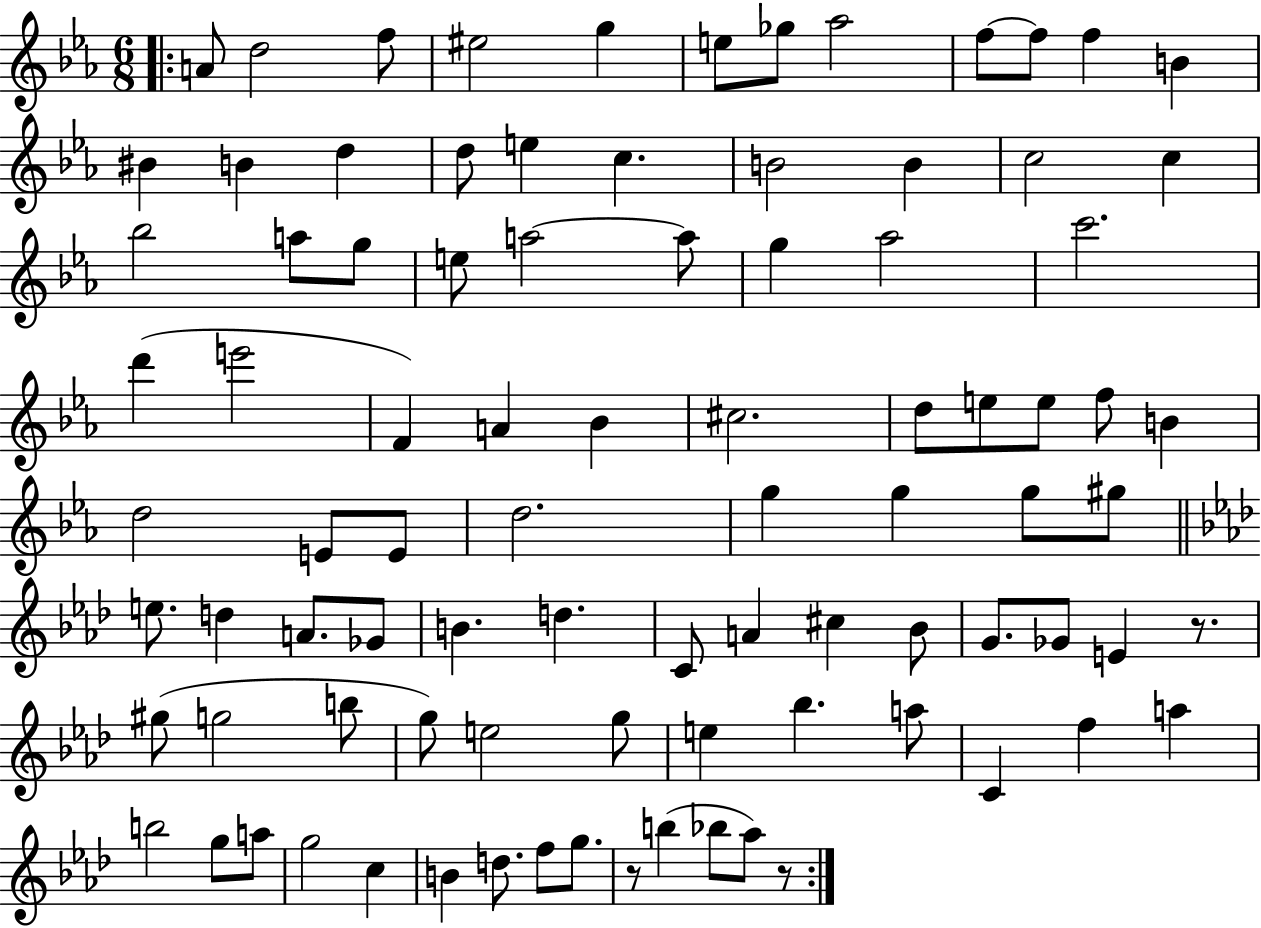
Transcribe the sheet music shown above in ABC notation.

X:1
T:
M:6/8
L:1/8
K:Eb
|: =A d4 f | ^e4 g2 | =e _g a4 | f- f f2 =B2 |
^B2 =B2 d2 | d =e2 c3 | =B4 =B2 | c4 c2 |
b4 =a g | =e =a4- =a | g2 a4 | c'6 |
(d'2 =e'4 | F2) =A2 B2 | ^c6 | d =e =e f =B2 |
d4 =E =E | d6 | g2 g2 g ^g ||
K:Ab
=e3/2 =d2 =A3/2 _G | =B3 =d3 | C =A2 ^c2 B | G3/2 _G =E2 z3/2 |
(^g =g4 =b | g) =e4 g | =e2 b3 =a | C2 f2 =a2 |
=b4 g =a | g4 c2 | =B2 =d3/2 f g3/2 | z (=b2 _b a) z :|